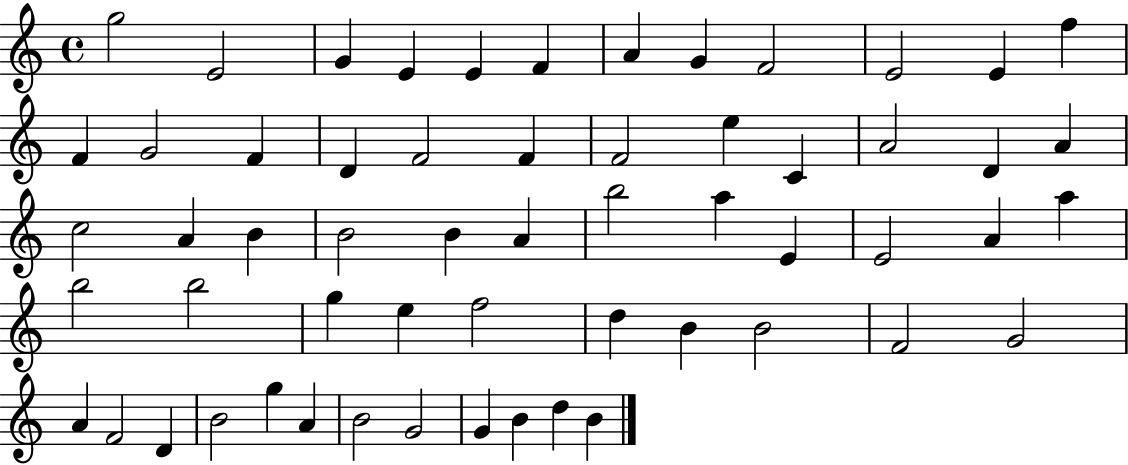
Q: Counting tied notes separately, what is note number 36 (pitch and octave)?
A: A5